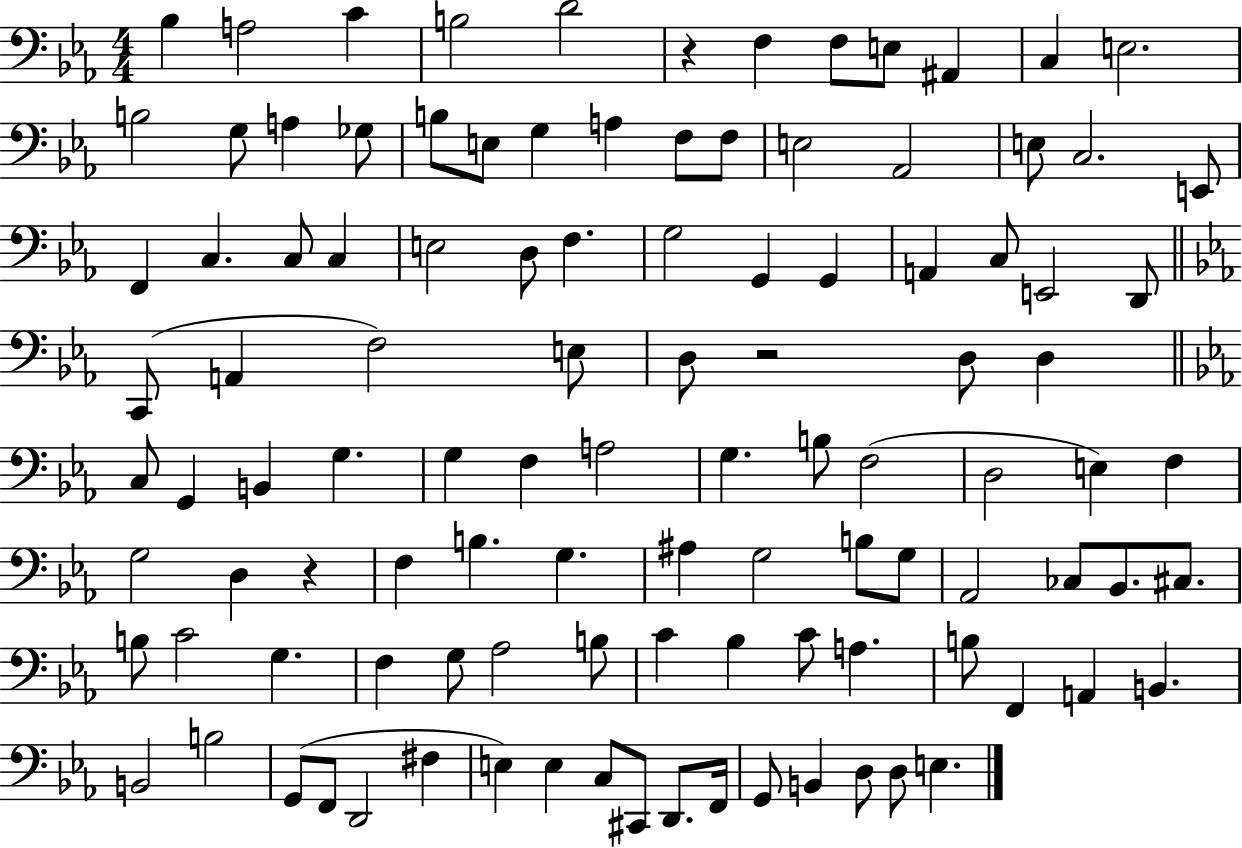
X:1
T:
M:4/4
L:1/8
K:Eb clef=bass
B,2 =A,4 C2 | =B,4 D4 | z2 F,2 F, =E, ^A,,2 | C,2 =E,6 |
=B,4 G, =A,2 _G, | =B, =E, G,2 =A,2 F, F, | =E,4 A,,4 | =E, C,6 =E,, |
F,,2 C,3 C, C,2 | =E,4 D, F,3 | G,4 G,,2 G,,2 | =A,,2 C, =E,,4 D,, ||
K:Cm clef=bass
(C,, =A,,2 F,4) =E, | D, z4 D, D,2 ||
K:Cm clef=bass
C, G,,2 =B,,2 G,3 | G,2 F,2 =A,4 | G,3 =B, (F,4 | D,4 =E,2) F,2 |
G,4 D,2 z2 | F,2 =B,3 G,3 | ^A,2 G,4 =B, G, | A,,4 _C, B,,3/2 ^C,3/2 |
=B, C4 G,3 | F,2 G, A,4 =B, | C2 B,2 C =A,3 | =B, F,,2 =A,,2 =B,,3 |
=B,,4 =B,4 | (G,, F,, D,,4 ^F,2 | =E,2) =E,2 C, ^C,, D,,3/2 F,,/2 | G,, =B,,2 D, D, =E,3 |]